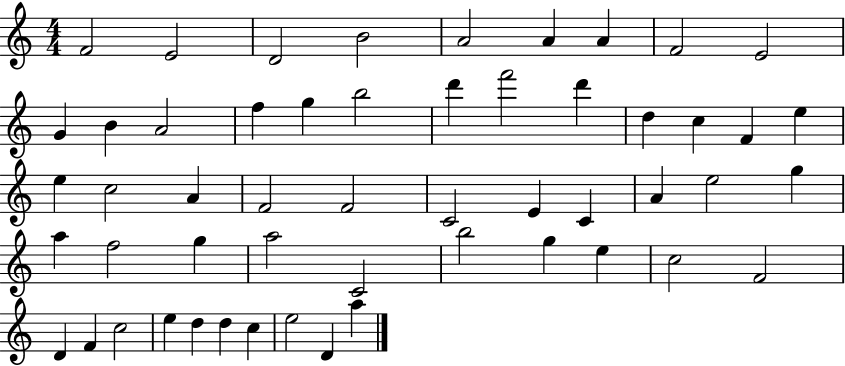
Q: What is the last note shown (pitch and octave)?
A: A5